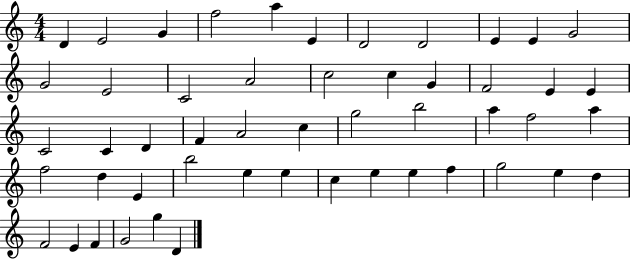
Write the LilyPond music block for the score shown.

{
  \clef treble
  \numericTimeSignature
  \time 4/4
  \key c \major
  d'4 e'2 g'4 | f''2 a''4 e'4 | d'2 d'2 | e'4 e'4 g'2 | \break g'2 e'2 | c'2 a'2 | c''2 c''4 g'4 | f'2 e'4 e'4 | \break c'2 c'4 d'4 | f'4 a'2 c''4 | g''2 b''2 | a''4 f''2 a''4 | \break f''2 d''4 e'4 | b''2 e''4 e''4 | c''4 e''4 e''4 f''4 | g''2 e''4 d''4 | \break f'2 e'4 f'4 | g'2 g''4 d'4 | \bar "|."
}